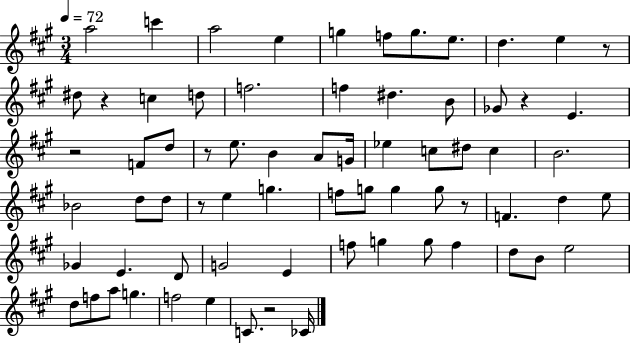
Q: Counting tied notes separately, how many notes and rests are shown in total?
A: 70